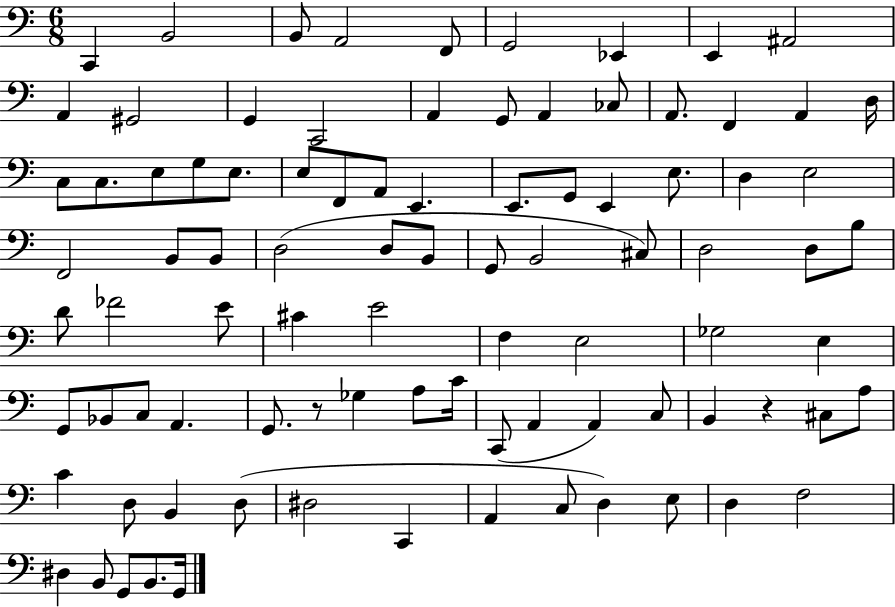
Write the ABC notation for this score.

X:1
T:
M:6/8
L:1/8
K:C clef=bass
C,,2 B,,4 | B,, A,,4 F,, | G,,4 _E,,2 | E,,2 ^A,,4 |
A,,2 ^G,,4 | G,,2 C,,4 | A,,2 G,, A,,2 _C, | A,,3/2 F,,2 A,,2 D,/2 |
C, C,3/2 E, G, E,3/2 | E, F,, A,, E,,3 | E,,3/2 G,, E,,2 E,3/2 | D,2 E,4 |
F,,4 B,, B,, | (D,4 D, B,, | G,, B,,4 ^C,) | D,4 D, B, |
D _F4 E | ^C2 E4 | F,2 E,4 | _G,4 E,2 |
G,, _B,, C, A,,3 | G,,3/2 z _G,2 A, C/2 | (C,, A,,2 A,,2) C, | B,,2 z2 ^C, A, |
C2 D, B,,2 (D, | ^D,4 C,,2 | A,,2 C, D,2) E, | D,2 F,4 |
^D,2 B,, G,, B,,3/2 G,,/2 |]